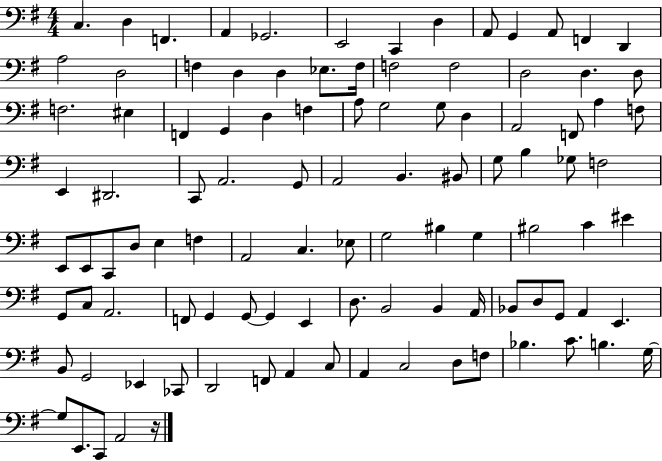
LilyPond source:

{
  \clef bass
  \numericTimeSignature
  \time 4/4
  \key g \major
  c4. d4 f,4. | a,4 ges,2. | e,2 c,4 d4 | a,8 g,4 a,8 f,4 d,4 | \break a2 d2 | f4 d4 d4 ees8. f16 | f2 f2 | d2 d4. d8 | \break f2. eis4 | f,4 g,4 d4 f4 | a8 g2 g8 d4 | a,2 f,8 a4 f8 | \break e,4 dis,2. | c,8 a,2. g,8 | a,2 b,4. bis,8 | g8 b4 ges8 f2 | \break e,8 e,8 c,8 d8 e4 f4 | a,2 c4. ees8 | g2 bis4 g4 | bis2 c'4 eis'4 | \break g,8 c8 a,2. | f,8 g,4 g,8~ g,4 e,4 | d8. b,2 b,4 a,16 | bes,8 d8 g,8 a,4 e,4. | \break b,8 g,2 ees,4 ces,8 | d,2 f,8 a,4 c8 | a,4 c2 d8 f8 | bes4. c'8. b4. g16~ | \break g8 e,8. c,8 a,2 r16 | \bar "|."
}